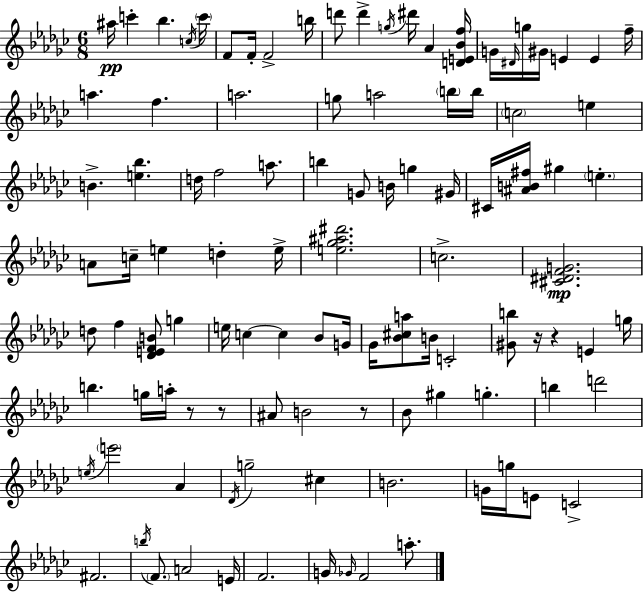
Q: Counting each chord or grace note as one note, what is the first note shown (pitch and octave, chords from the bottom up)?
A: A#5